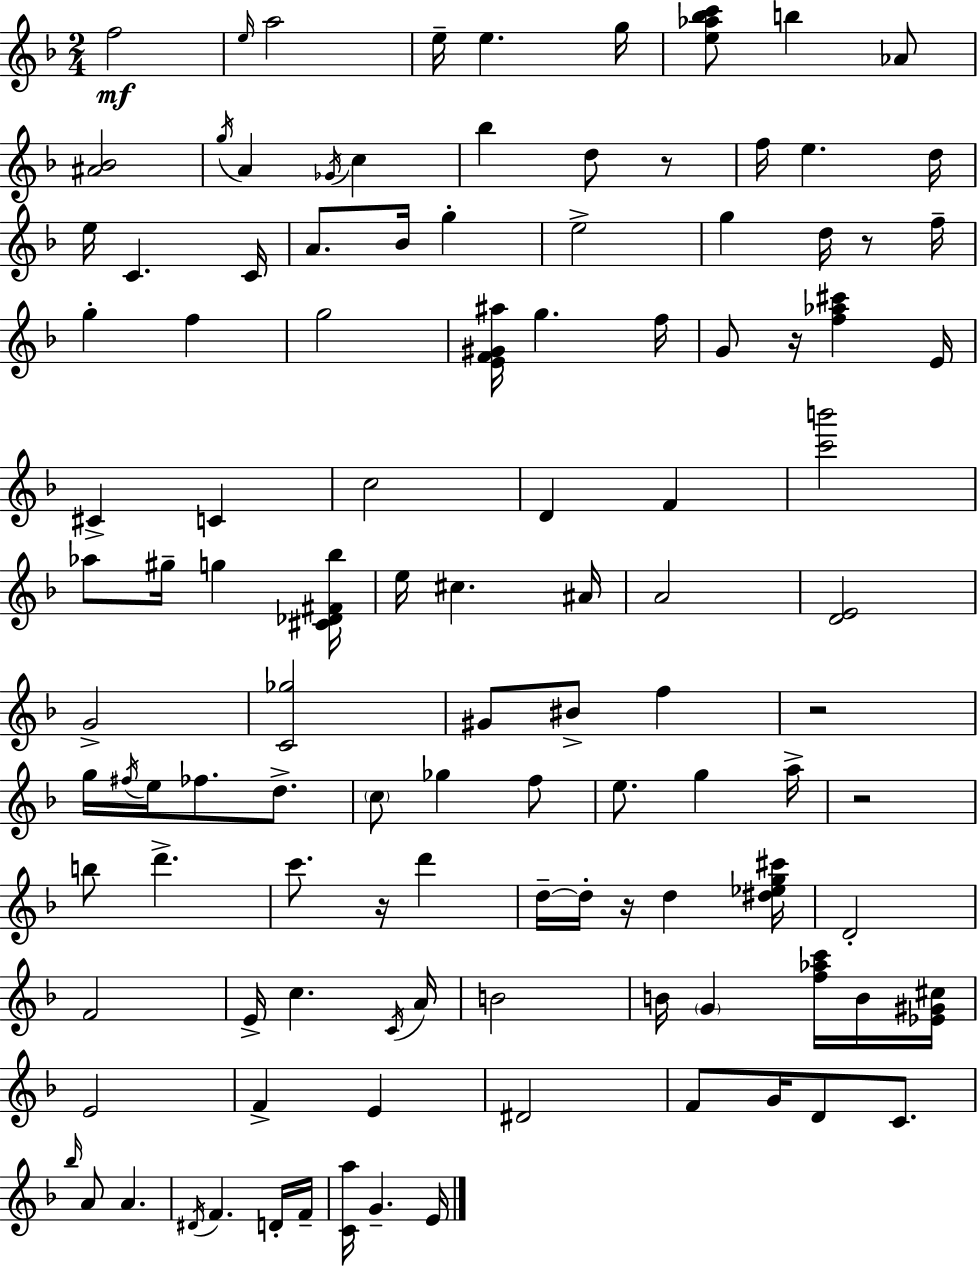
F5/h {E5/s} A5/h E5/s E5/q. G5/s [E5,Ab5,Bb5,C6]/e B5/q Ab4/e [A#4,Bb4]/h {G5/s} A4/q {Gb4/s} C5/q Bb5/q D5/e R/e F5/s E5/q. D5/s E5/s C4/q. C4/s A4/e. Bb4/s G5/q E5/h G5/q D5/s R/e F5/s G5/q F5/q G5/h [E4,F4,G#4,A#5]/s G5/q. F5/s G4/e R/s [F5,Ab5,C#6]/q E4/s C#4/q C4/q C5/h D4/q F4/q [C6,B6]/h Ab5/e G#5/s G5/q [C#4,Db4,F#4,Bb5]/s E5/s C#5/q. A#4/s A4/h [D4,E4]/h G4/h [C4,Gb5]/h G#4/e B#4/e F5/q R/h G5/s {F#5/s} E5/s Fb5/e. D5/e. C5/e Gb5/q F5/e E5/e. G5/q A5/s R/h B5/e D6/q. C6/e. R/s D6/q D5/s D5/s R/s D5/q [D#5,Eb5,G5,C#6]/s D4/h F4/h E4/s C5/q. {C4/s} A4/s B4/h B4/s G4/q [F5,Ab5,C6]/s B4/s [Eb4,G#4,C#5]/s E4/h F4/q E4/q D#4/h F4/e G4/s D4/e C4/e. {Bb5/s} A4/e A4/q. {D#4/s} F4/q. D4/s F4/s [C4,A5]/s G4/q. E4/s